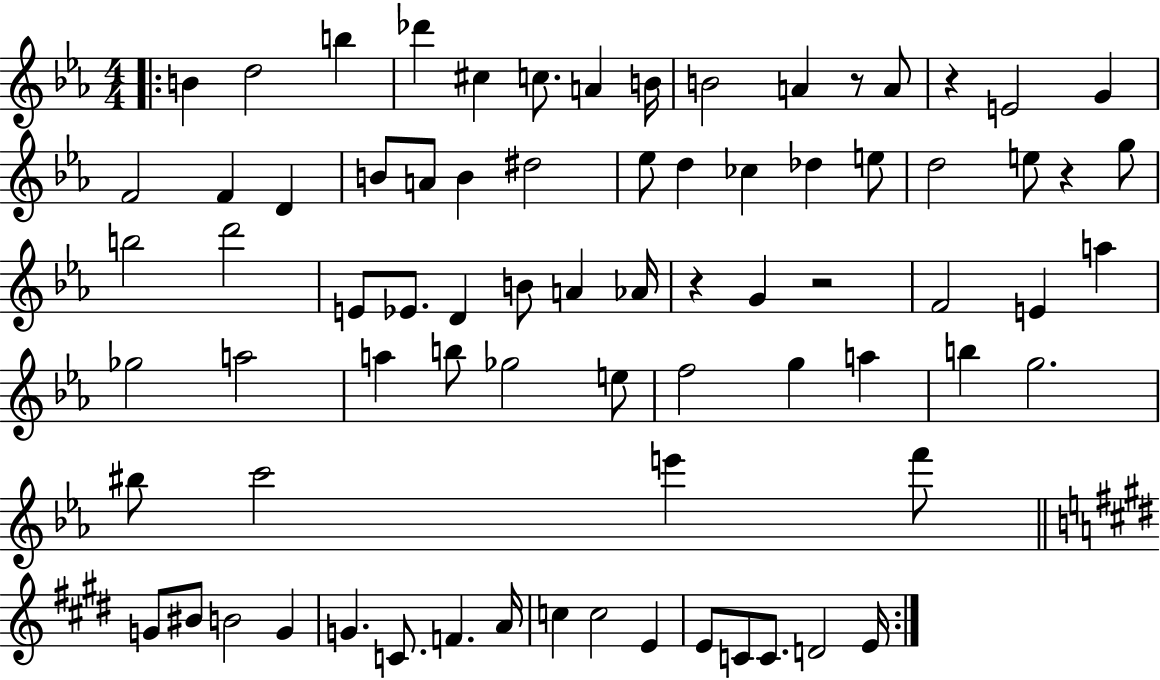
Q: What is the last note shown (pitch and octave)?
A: E4